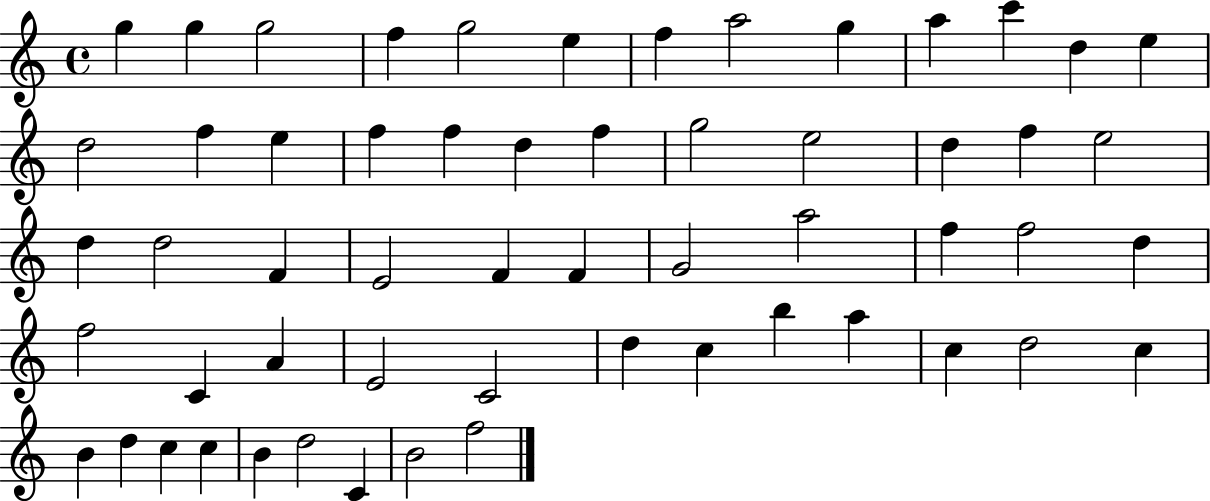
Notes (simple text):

G5/q G5/q G5/h F5/q G5/h E5/q F5/q A5/h G5/q A5/q C6/q D5/q E5/q D5/h F5/q E5/q F5/q F5/q D5/q F5/q G5/h E5/h D5/q F5/q E5/h D5/q D5/h F4/q E4/h F4/q F4/q G4/h A5/h F5/q F5/h D5/q F5/h C4/q A4/q E4/h C4/h D5/q C5/q B5/q A5/q C5/q D5/h C5/q B4/q D5/q C5/q C5/q B4/q D5/h C4/q B4/h F5/h